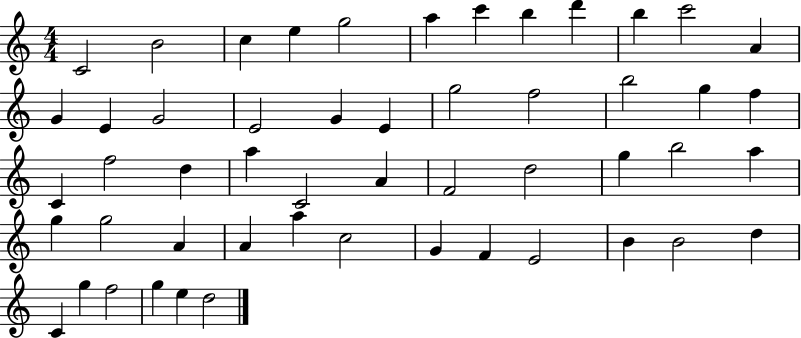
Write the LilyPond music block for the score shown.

{
  \clef treble
  \numericTimeSignature
  \time 4/4
  \key c \major
  c'2 b'2 | c''4 e''4 g''2 | a''4 c'''4 b''4 d'''4 | b''4 c'''2 a'4 | \break g'4 e'4 g'2 | e'2 g'4 e'4 | g''2 f''2 | b''2 g''4 f''4 | \break c'4 f''2 d''4 | a''4 c'2 a'4 | f'2 d''2 | g''4 b''2 a''4 | \break g''4 g''2 a'4 | a'4 a''4 c''2 | g'4 f'4 e'2 | b'4 b'2 d''4 | \break c'4 g''4 f''2 | g''4 e''4 d''2 | \bar "|."
}